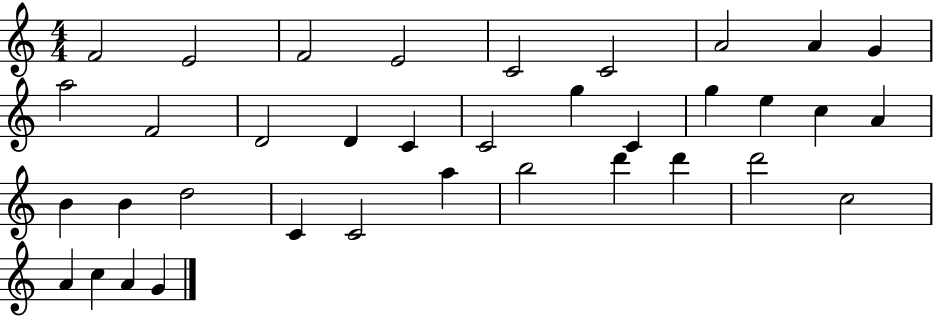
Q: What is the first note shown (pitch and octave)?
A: F4